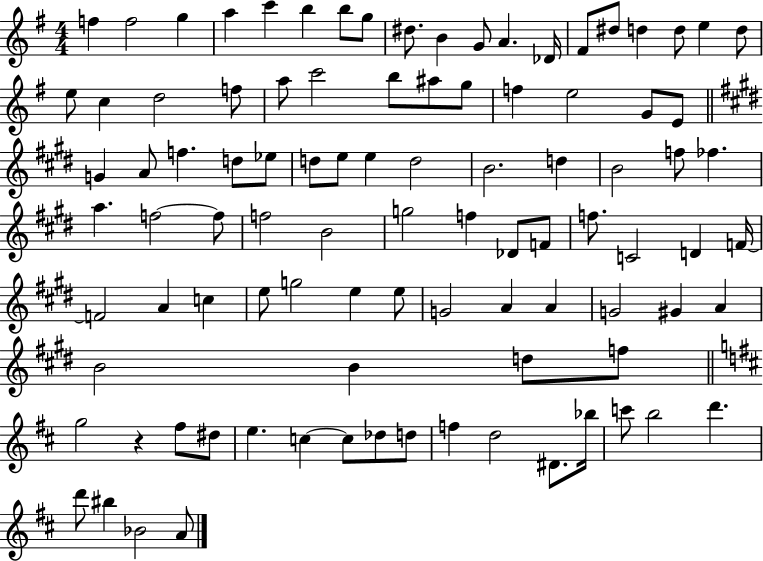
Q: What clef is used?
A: treble